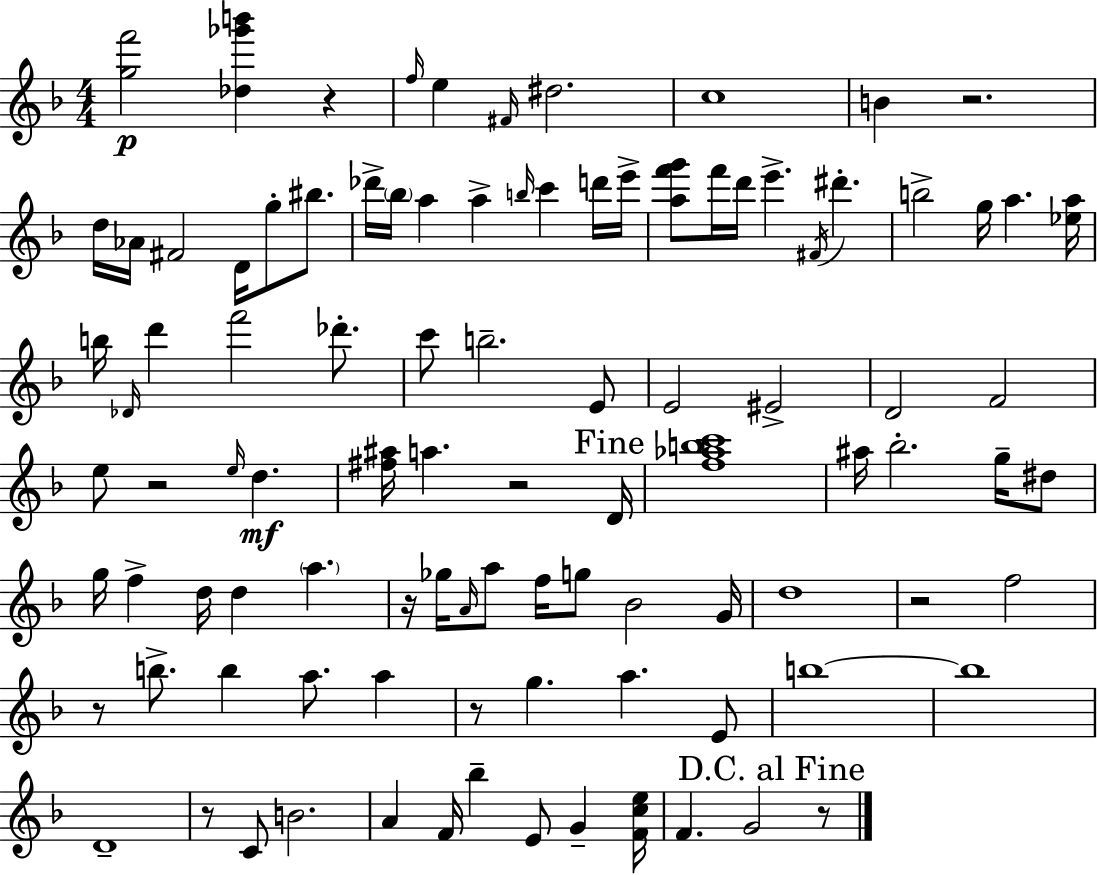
X:1
T:
M:4/4
L:1/8
K:Dm
!p![gf']4 [_d_g'=b']2 z2 | {f/2} e2 {^F/2} ^d6 | c8 | =B2 z6 |
d/2 _A/2 ^F4 D/2 .g ^b3/2 | !accent!_d'/2 b/2 a2 !accent!a2 {=b/2} c'2 =d'/2 !accent!e'/2 | [af'g'] f'/2 d'/2 !accent!e'3 {/^F/2} .^d'3 | !accent!=b4 g/2 a3 [_ea]/2 |
=b/2 {_D/2} =d'2 f'4 ._d'3/2 | c' !tenuto!=b6 E | E4 !accent!^E4 | D4 F4 |
e z4 {e/2} !mf!d3 | [^f^a]/2 =a3 z4 D/2 "^Fine"| [f_a=bc']8 | ^a/2 .b6 !tenuto!g/2 ^d |
g/2 !accent!f2 d/2 d2 a3 | z/2 _g/2 {A/2} a f/2 =g B4 =G/2 | d8 | z4 f4 |
z !accent!=b3/2 =b2 a3/2 a2 | z g3 a3 E | =b8- | =b8 |
!tenuto!D8 | z C =B6 | A2 F/2 !tenuto!b2 E !tenuto!G2 [Fce]/2 | F3 G4 z "^D.C. al Fine"|]